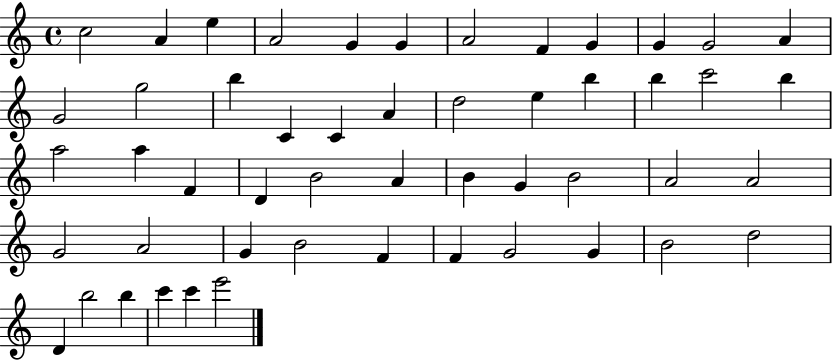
{
  \clef treble
  \time 4/4
  \defaultTimeSignature
  \key c \major
  c''2 a'4 e''4 | a'2 g'4 g'4 | a'2 f'4 g'4 | g'4 g'2 a'4 | \break g'2 g''2 | b''4 c'4 c'4 a'4 | d''2 e''4 b''4 | b''4 c'''2 b''4 | \break a''2 a''4 f'4 | d'4 b'2 a'4 | b'4 g'4 b'2 | a'2 a'2 | \break g'2 a'2 | g'4 b'2 f'4 | f'4 g'2 g'4 | b'2 d''2 | \break d'4 b''2 b''4 | c'''4 c'''4 e'''2 | \bar "|."
}